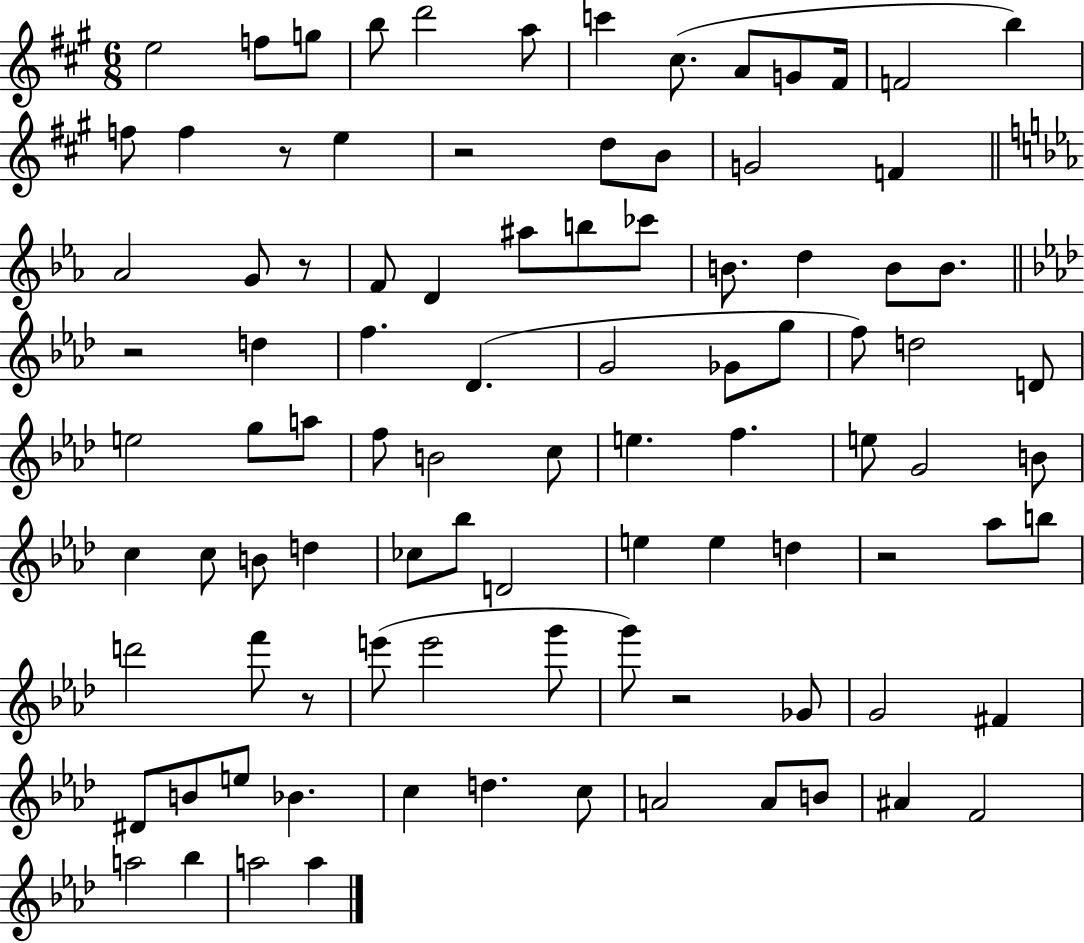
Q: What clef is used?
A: treble